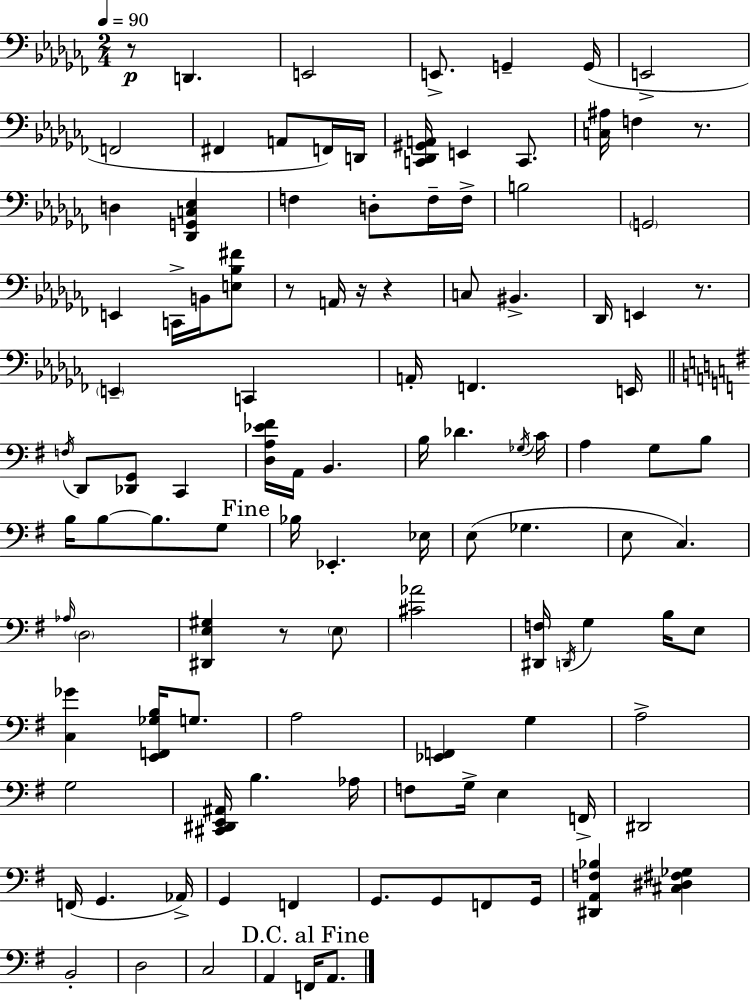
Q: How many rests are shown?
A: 7